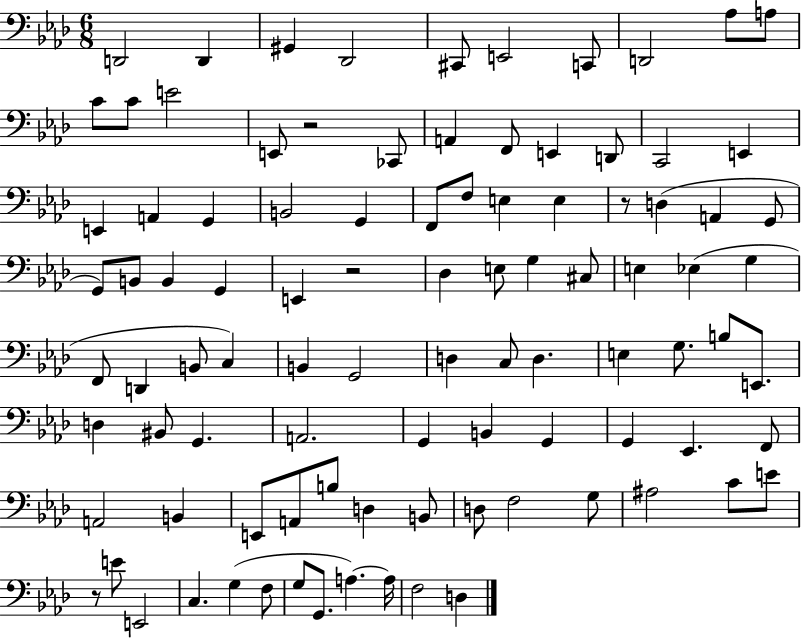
{
  \clef bass
  \numericTimeSignature
  \time 6/8
  \key aes \major
  d,2 d,4 | gis,4 des,2 | cis,8 e,2 c,8 | d,2 aes8 a8 | \break c'8 c'8 e'2 | e,8 r2 ces,8 | a,4 f,8 e,4 d,8 | c,2 e,4 | \break e,4 a,4 g,4 | b,2 g,4 | f,8 f8 e4 e4 | r8 d4( a,4 g,8 | \break g,8) b,8 b,4 g,4 | e,4 r2 | des4 e8 g4 cis8 | e4 ees4( g4 | \break f,8 d,4 b,8 c4) | b,4 g,2 | d4 c8 d4. | e4 g8. b8 e,8. | \break d4 bis,8 g,4. | a,2. | g,4 b,4 g,4 | g,4 ees,4. f,8 | \break a,2 b,4 | e,8 a,8 b8 d4 b,8 | d8 f2 g8 | ais2 c'8 e'8 | \break r8 e'8 e,2 | c4. g4( f8 | g8 g,8. a4.~) a16 | f2 d4 | \break \bar "|."
}